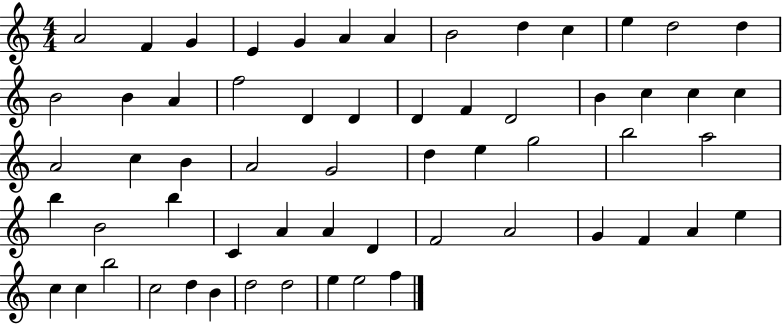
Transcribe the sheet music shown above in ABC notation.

X:1
T:
M:4/4
L:1/8
K:C
A4 F2 G2 | E2 G2 A2 A2 | B4 d2 c2 | e2 d4 d2 |
B4 B2 A2 | f4 D2 D2 | D2 F2 D4 | B2 c2 c2 c2 |
A4 c2 B2 | A4 G4 | d2 e2 g4 | b4 a4 |
b2 B4 b2 | C2 A2 A2 D2 | F4 A4 | G2 F2 A2 e2 |
c2 c2 b4 | c4 d2 B2 | d4 d4 | e2 e4 f2 |]